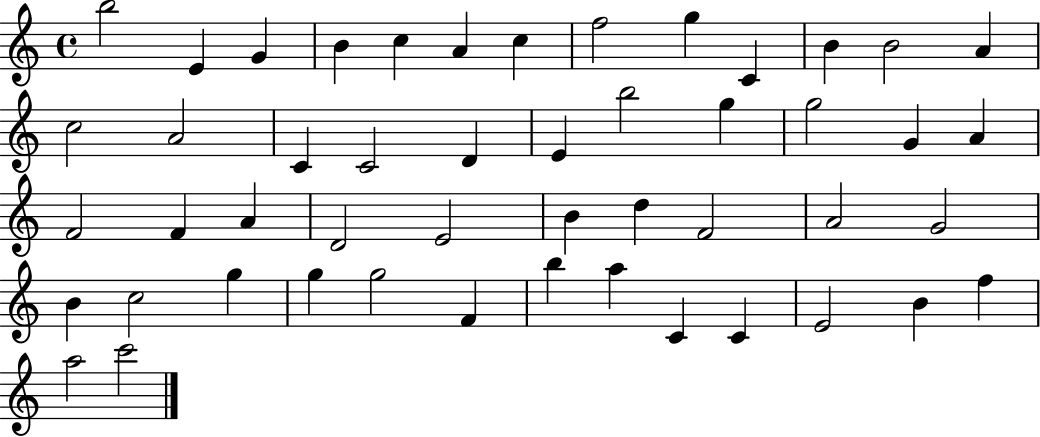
X:1
T:
M:C
L:1/8
K:C
b4 E2 G2 | B2 c2 A2 c2 | f4 g2 C2 | B2 B4 A2 |
c4 A4 | C2 C4 D2 | E2 b4 g2 | g4 G2 A2 |
F4 F2 A2 | D4 E4 | B2 d2 F4 | A4 G4 |
B2 c4 g2 | g2 g4 F2 | b2 a2 C2 C2 | E4 B2 f2 |
a4 c'4 |]